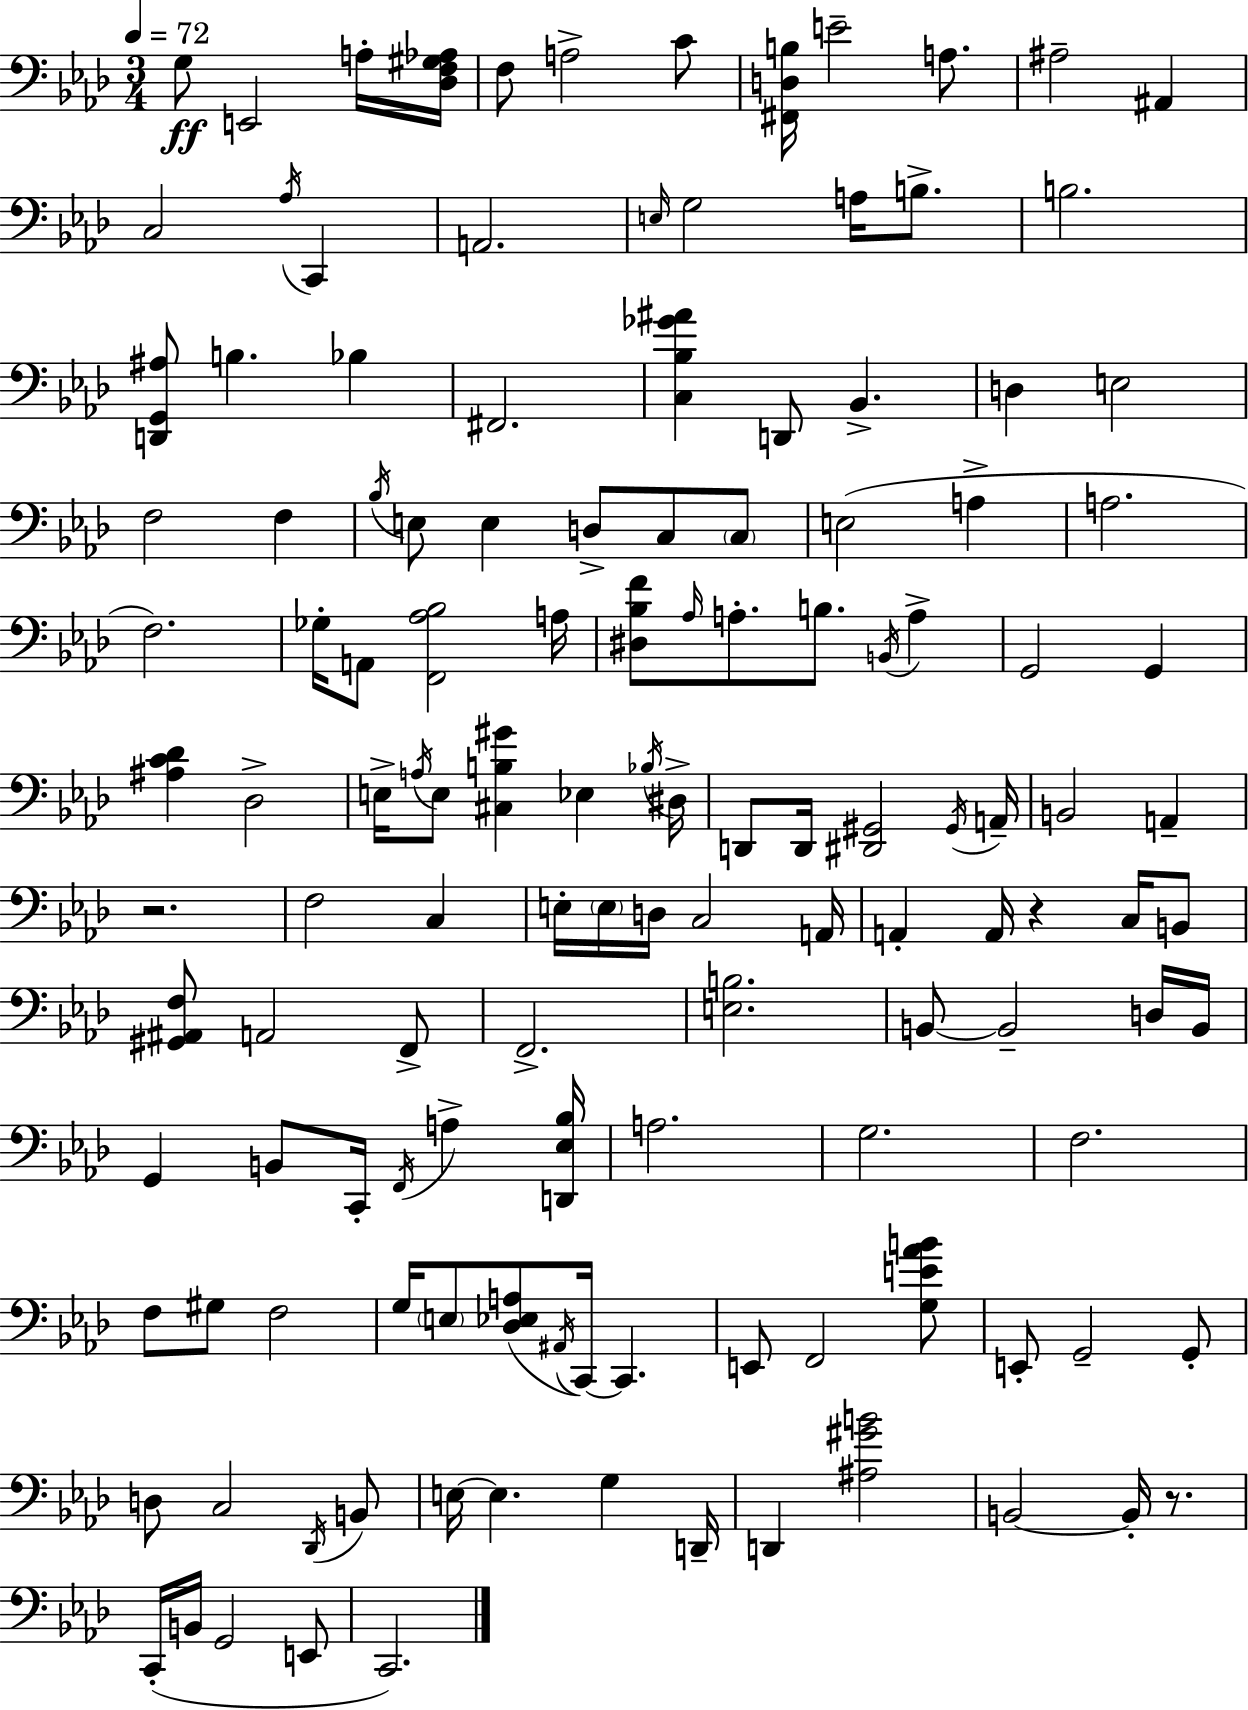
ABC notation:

X:1
T:
M:3/4
L:1/8
Q:1/4=72
K:Fm clef=bass
!ff!G, =E,,4 .=A,/2 [D,F,^G,_A,]/2 | F, !accent!=A,4 C | [^F,,=D,=B,]/2 !tenuto!=E4 =A,3/2 | !tenuto!^A,4 ^A,,2 |
C,4 {/A,/2} C,,2 | =A,,6 | {=E,/2} G,4 =A,/2 !accent!=B,3/2 | =B,6 |
[=D,,G,,^A,] =B,3 _B,2 | ^F,,6 | [C,B,_G^A]2 =D,, !accent!B,,3 | =D,2 =E,4 |
F,4 F,2 | {/B,/2} =E, =E,2 !accent!=D, C, C, | (=E,4 !accent!=A,2 | =A,6 |
F,6) | ._G,/2 =A,, [F,,_A,B,]4 =A,/2 | [^D,B,F] {A,/2} .=A,3/2 =B,3/2 {/=B,,/2} !accent!=A,2 | G,,4 G,,2 |
[^A,CD]2 !accent!D,4 | !accent!=E,/2 {/=A,/2} =E, [^C,=B,^G]2 _E,2 {/_B,/2} !accent!^D,/2 | =D,, =D,,/2 [^D,,^G,,]4 {/^G,,/2} !tenuto!=A,,/2 | =B,,4 !tenuto!=A,,2 |
z6 | F,4 C,2 | .=E,/2 =E,/2 =D,/2 C,4 =A,,/2 | .=A,,2 =A,,/2 z2 C,/2 =B,, |
[^G,,^A,,F,] =A,,4 !accent!F,, | !accent!F,,6 | [=E,=B,]6 | =B,,- !tenuto!=B,,4 =D,/2 =B,,/2 |
G,,2 =B,, .C,,/2 {/F,,/2} !accent!=A,2 [=D,,E,_B,]/2 | =A,6 | G,6 | F,6 |
F, ^G, F,4 | G,/2 =E, ([D,_E,=A,] {/^A,,/2} C,,/2-) C,,3 | =E,, F,,4 [G,=EA=B] | .=E,, !tenuto!G,,4 .G,, |
=D, C,4 {/_D,,/2} =B,, | =E,/2- =E,3 G,2 !tenuto!=D,,/2 | =D,,2 [^A,^G=B]4 | =B,,4- .=B,,/2 z3/2 |
(.C,,/2 =B,,/2 G,,4 =E,, | C,,6) |]